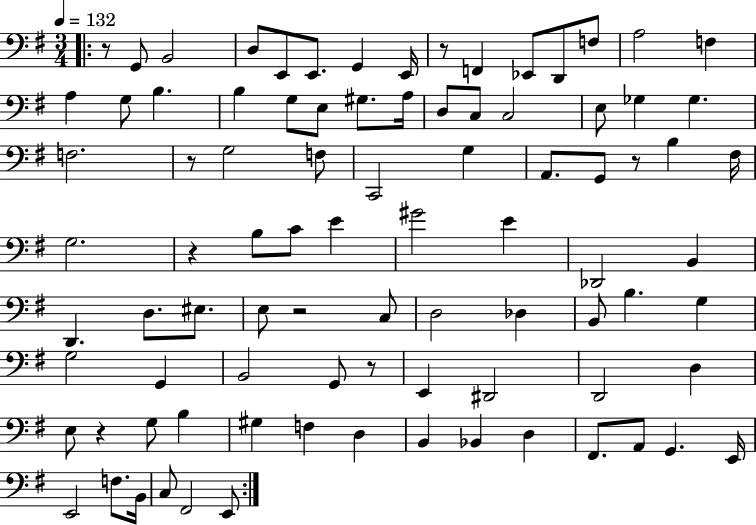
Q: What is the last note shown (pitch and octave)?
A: E2